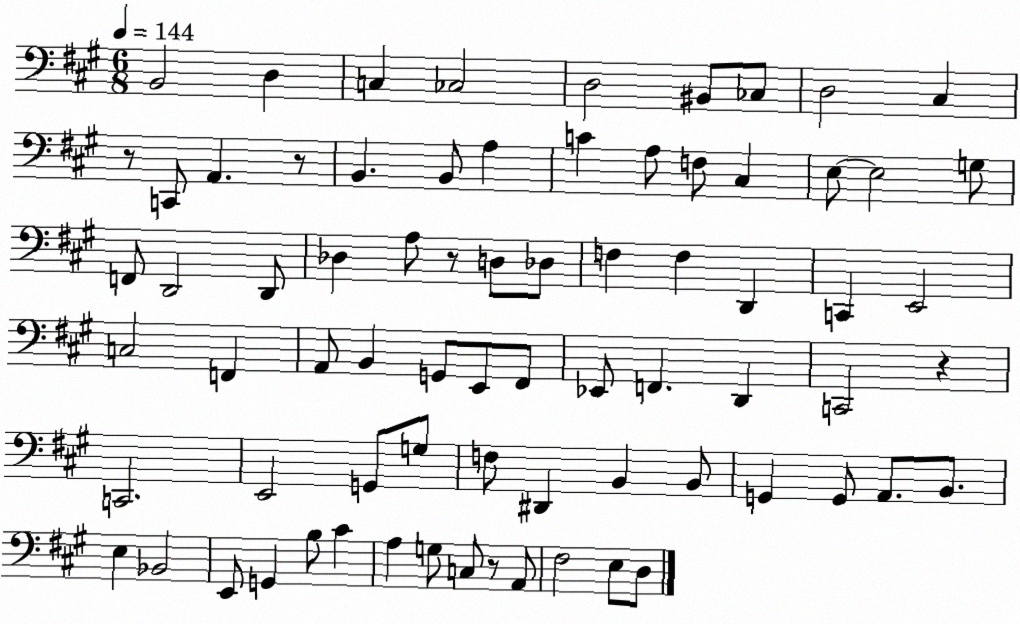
X:1
T:
M:6/8
L:1/8
Q:1/4=144
K:A clef=bass
B,,4 D,2 | =C,2 _C,4 | D,4 ^B,, _C, | D,4 C,2 |
z =C,, A,,3 z | B,,3 B,, A,2 | =C2 A, =F, ^C,2 | E,- E,4 =G, |
=F,, D,,4 D,, | _D,2 A, z =D, _D, | =F,2 =F,2 D,,2 | =C,,2 E,,4 |
=C,4 =F,,2 | A,, B,,2 =G,, E,, F,, | _E,, =F,,3 D,,2 | =C,,4 z2 |
=C,,6 | E,,4 =G,, =G, | =F, ^D,,2 B,,2 B,, | =G,,2 =G,, A,,3/2 B,,3/2 |
E,2 _B,,4 | E,, =G,,2 B, C2 | A,2 =G, =C, z A,, | F,4 E, D, |]